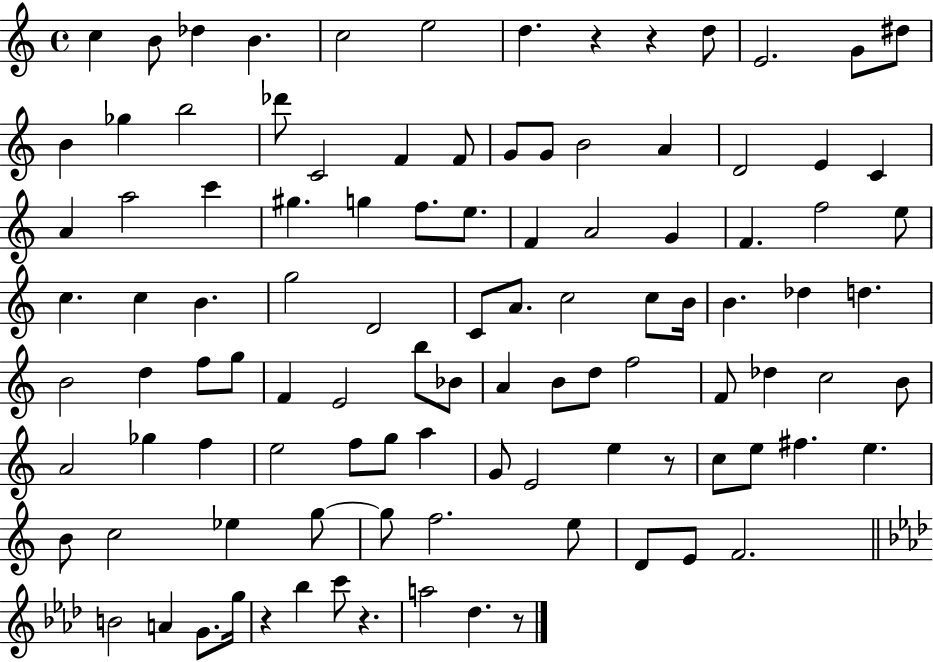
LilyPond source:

{
  \clef treble
  \time 4/4
  \defaultTimeSignature
  \key c \major
  c''4 b'8 des''4 b'4. | c''2 e''2 | d''4. r4 r4 d''8 | e'2. g'8 dis''8 | \break b'4 ges''4 b''2 | des'''8 c'2 f'4 f'8 | g'8 g'8 b'2 a'4 | d'2 e'4 c'4 | \break a'4 a''2 c'''4 | gis''4. g''4 f''8. e''8. | f'4 a'2 g'4 | f'4. f''2 e''8 | \break c''4. c''4 b'4. | g''2 d'2 | c'8 a'8. c''2 c''8 b'16 | b'4. des''4 d''4. | \break b'2 d''4 f''8 g''8 | f'4 e'2 b''8 bes'8 | a'4 b'8 d''8 f''2 | f'8 des''4 c''2 b'8 | \break a'2 ges''4 f''4 | e''2 f''8 g''8 a''4 | g'8 e'2 e''4 r8 | c''8 e''8 fis''4. e''4. | \break b'8 c''2 ees''4 g''8~ | g''8 f''2. e''8 | d'8 e'8 f'2. | \bar "||" \break \key aes \major b'2 a'4 g'8. g''16 | r4 bes''4 c'''8 r4. | a''2 des''4. r8 | \bar "|."
}